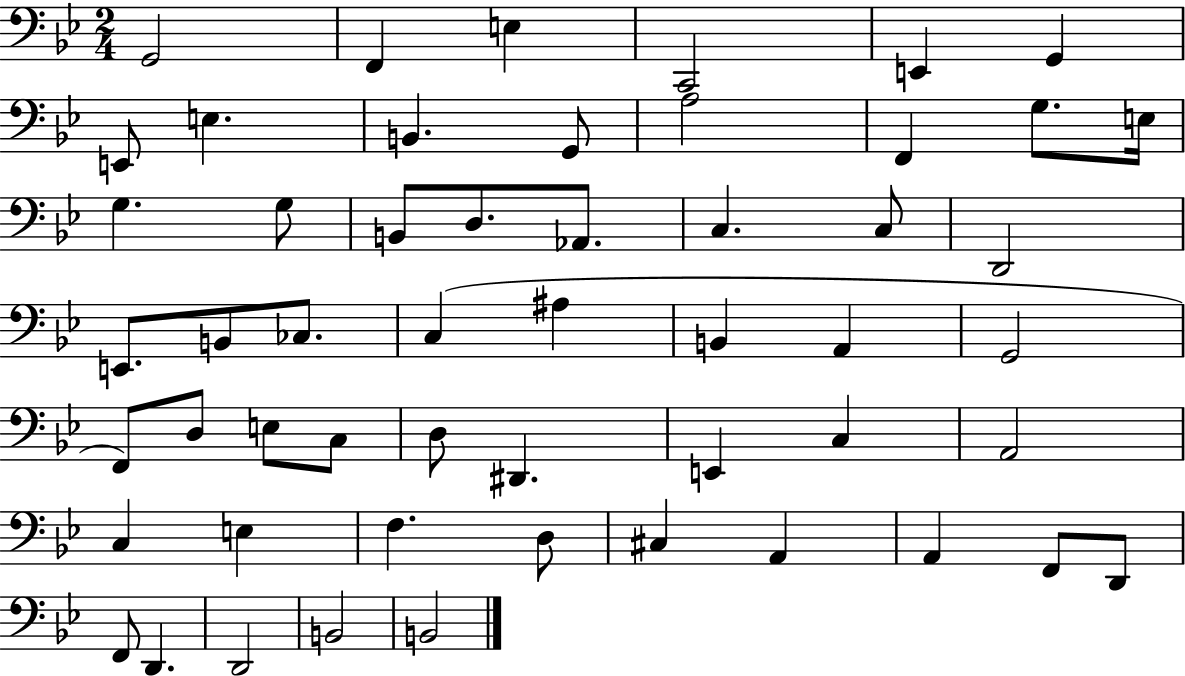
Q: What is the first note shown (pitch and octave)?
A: G2